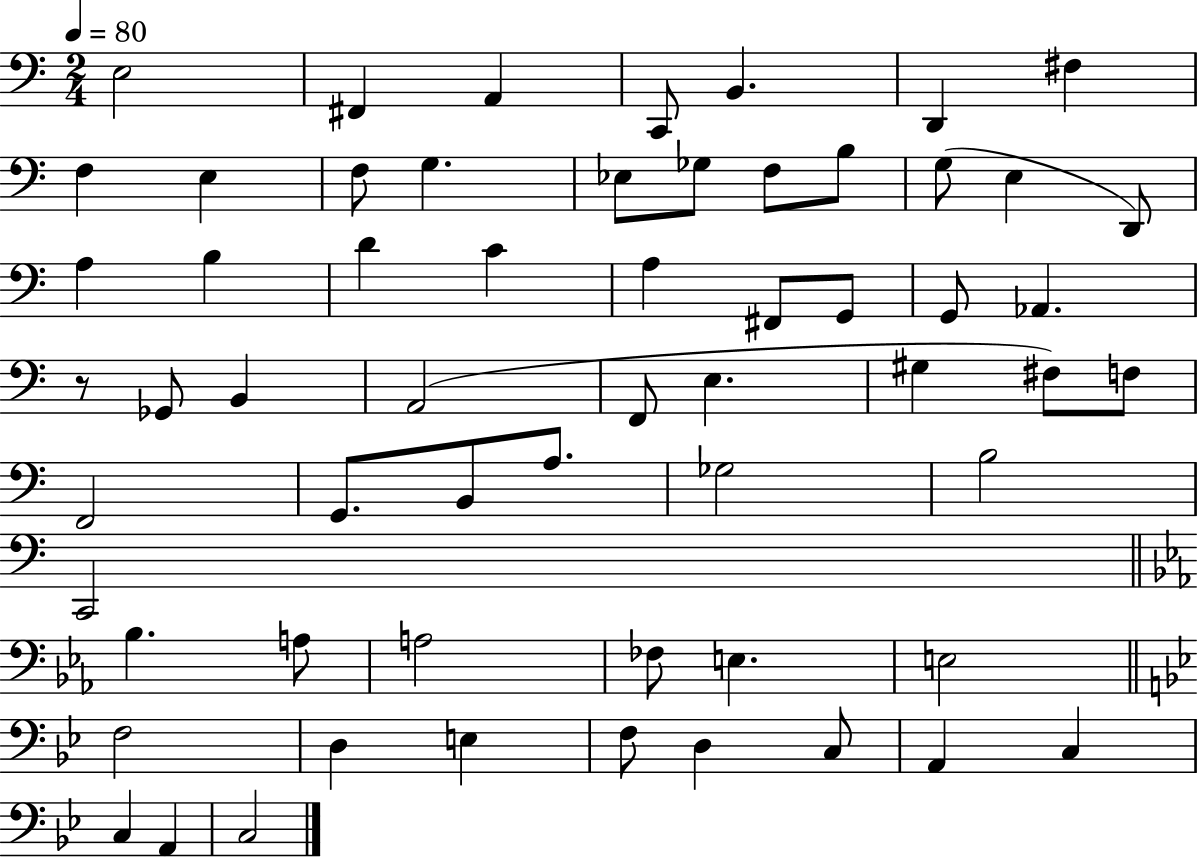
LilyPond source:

{
  \clef bass
  \numericTimeSignature
  \time 2/4
  \key c \major
  \tempo 4 = 80
  e2 | fis,4 a,4 | c,8 b,4. | d,4 fis4 | \break f4 e4 | f8 g4. | ees8 ges8 f8 b8 | g8( e4 d,8) | \break a4 b4 | d'4 c'4 | a4 fis,8 g,8 | g,8 aes,4. | \break r8 ges,8 b,4 | a,2( | f,8 e4. | gis4 fis8) f8 | \break f,2 | g,8. b,8 a8. | ges2 | b2 | \break c,2 | \bar "||" \break \key ees \major bes4. a8 | a2 | fes8 e4. | e2 | \break \bar "||" \break \key bes \major f2 | d4 e4 | f8 d4 c8 | a,4 c4 | \break c4 a,4 | c2 | \bar "|."
}